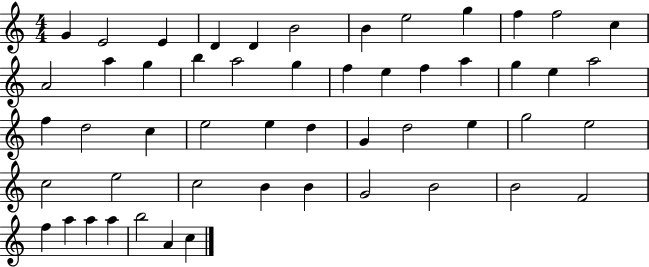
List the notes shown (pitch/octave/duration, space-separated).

G4/q E4/h E4/q D4/q D4/q B4/h B4/q E5/h G5/q F5/q F5/h C5/q A4/h A5/q G5/q B5/q A5/h G5/q F5/q E5/q F5/q A5/q G5/q E5/q A5/h F5/q D5/h C5/q E5/h E5/q D5/q G4/q D5/h E5/q G5/h E5/h C5/h E5/h C5/h B4/q B4/q G4/h B4/h B4/h F4/h F5/q A5/q A5/q A5/q B5/h A4/q C5/q